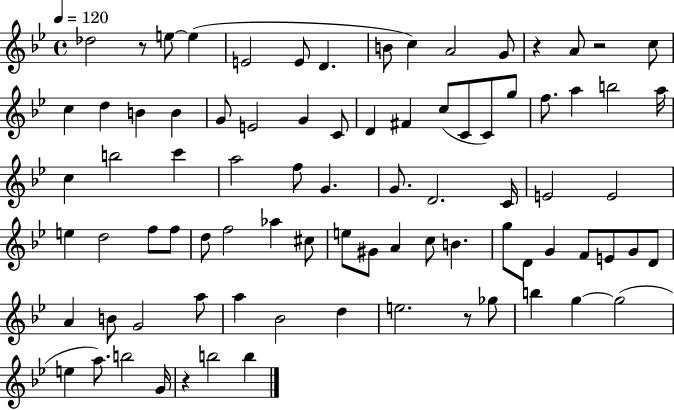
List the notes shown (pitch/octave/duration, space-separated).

Db5/h R/e E5/e E5/q E4/h E4/e D4/q. B4/e C5/q A4/h G4/e R/q A4/e R/h C5/e C5/q D5/q B4/q B4/q G4/e E4/h G4/q C4/e D4/q F#4/q C5/e C4/e C4/e G5/e F5/e. A5/q B5/h A5/s C5/q B5/h C6/q A5/h F5/e G4/q. G4/e. D4/h. C4/s E4/h E4/h E5/q D5/h F5/e F5/e D5/e F5/h Ab5/q C#5/e E5/e G#4/e A4/q C5/e B4/q. G5/e D4/e G4/q F4/e E4/e G4/e D4/e A4/q B4/e G4/h A5/e A5/q Bb4/h D5/q E5/h. R/e Gb5/e B5/q G5/q G5/h E5/q A5/e. B5/h G4/s R/q B5/h B5/q